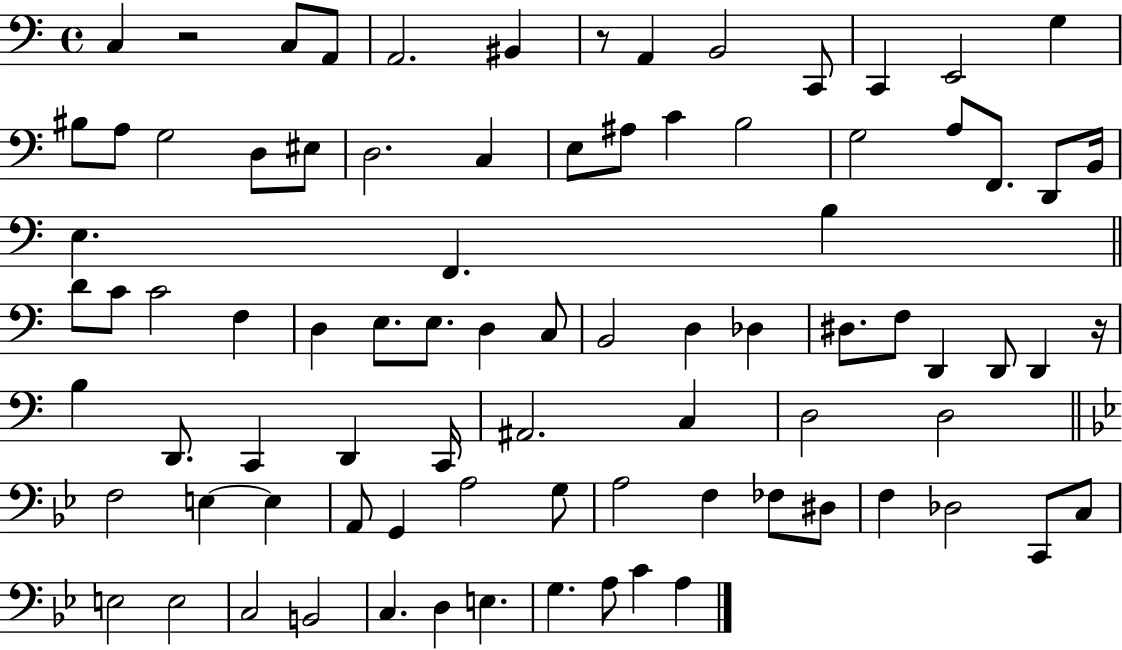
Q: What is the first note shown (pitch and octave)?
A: C3